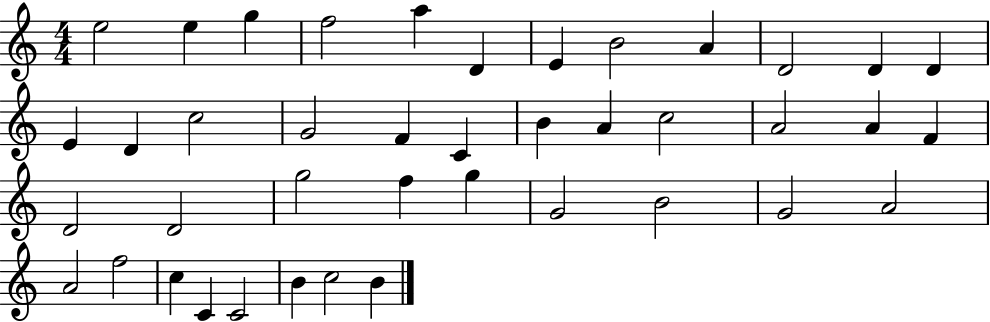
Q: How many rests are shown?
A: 0